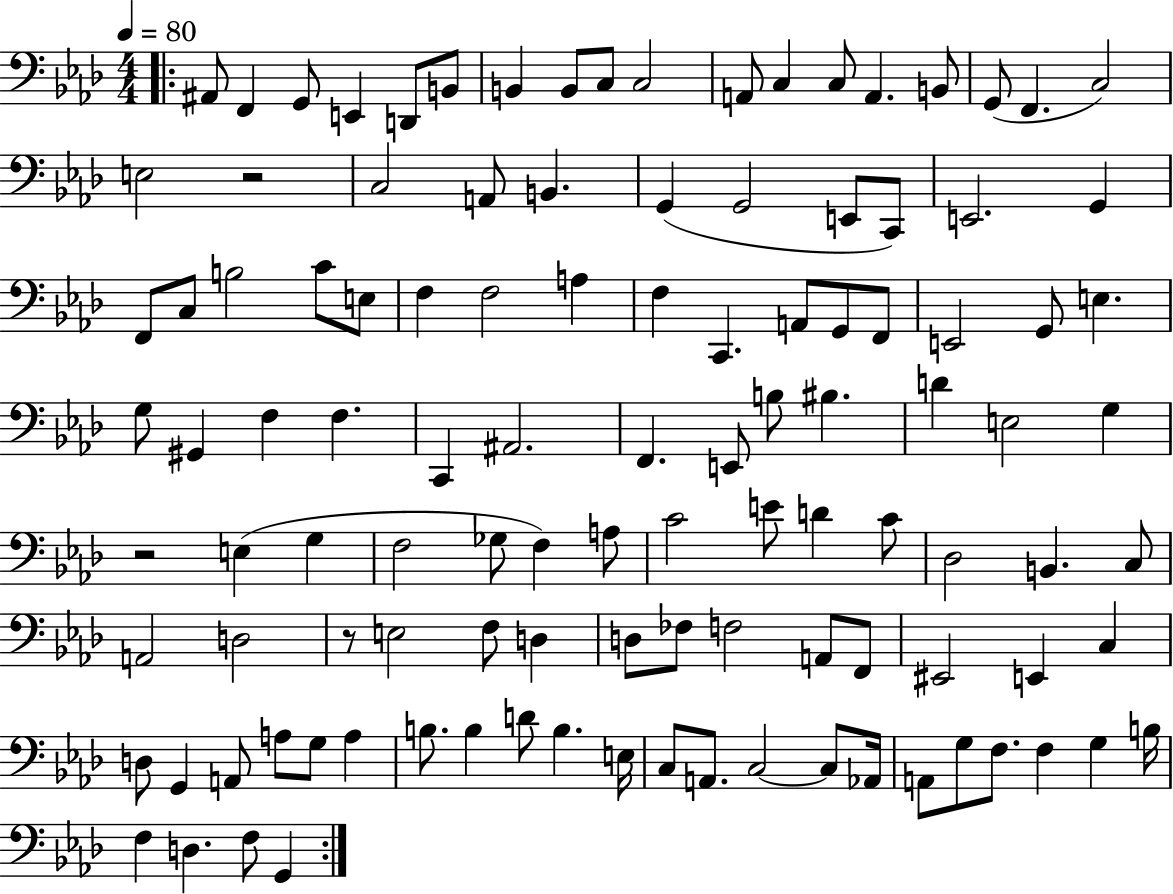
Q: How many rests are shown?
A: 3